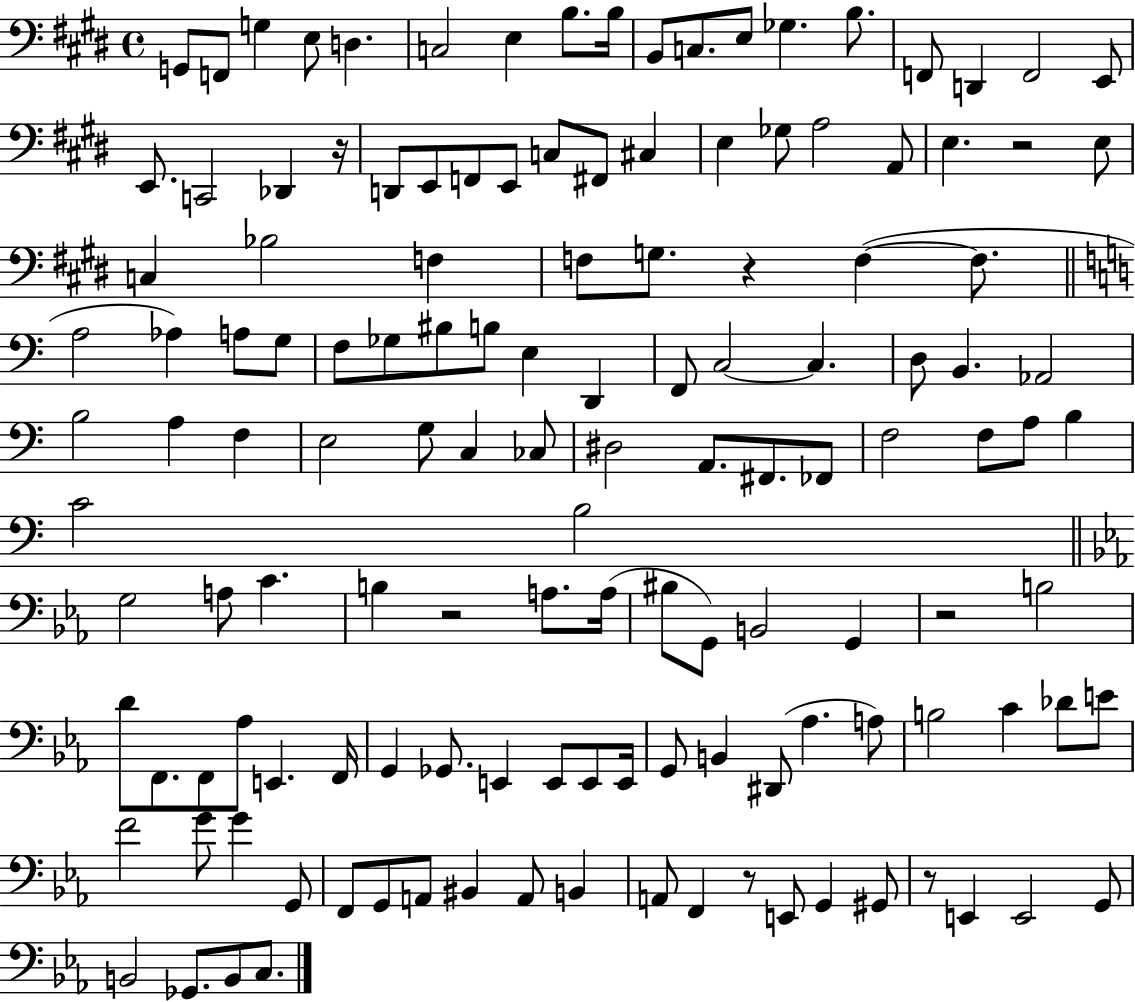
X:1
T:
M:C
L:1/8
K:E clef=bass
=G,, =F,, =G,2 E, =D,3 | =C,4 E,2 B,3/2 B,/2 | B,, =C,3/2 E, _G,3 B,3/2 | =F,, =D,,2 =F,,4 E,, |
E,,3/2 =C,,4 _D,,2 z/2 | =D,, E,, =F,, E,, =C, ^F,, ^C,2 | E,2 _G, A,4 A,, | E,3 z4 E, |
=C,2 _B,4 =F,2 | =F, =G,3/2 z2 (=F,2- =F,3/2 ||
K:Am clef=bass
A,4 _A,2) =A, G, | F, _G, ^B, =B, E,2 D,,2 | F,, C,4- C,3 | D, B,,3 _A,,4 |
B,4 A,2 F,2 | E,4 G, C,2 _C, | ^D,4 A,,3/2 ^F,,3/2 _F,, | F,4 F, A, B,2 |
C4 B,4 ||
K:Eb clef=bass
G,4 =A, C3 | =B,2 z4 =A,3/2 (=A,/2 | ^B, G,,) =B,,4 G,,2 | z4 =B,4 |
D F,,3/2 F,, A, =E,,3 F,,/2 | G,,2 _G,,3/2 =E,,2 =E,, =E,, =E,,/2 | G,, =B,,2 (^D,, A,3 =A,) | =B,4 C2 _D =E |
F4 G G2 G,, | F,, G,, =A,, ^B,,2 =A,, =B,,2 | =A,, F,,2 z =E,, G,,2 ^G,, | z =E,,2 =E,,4 G,, |
=B,,4 _G,,3/2 =B,, C,3/2 |]